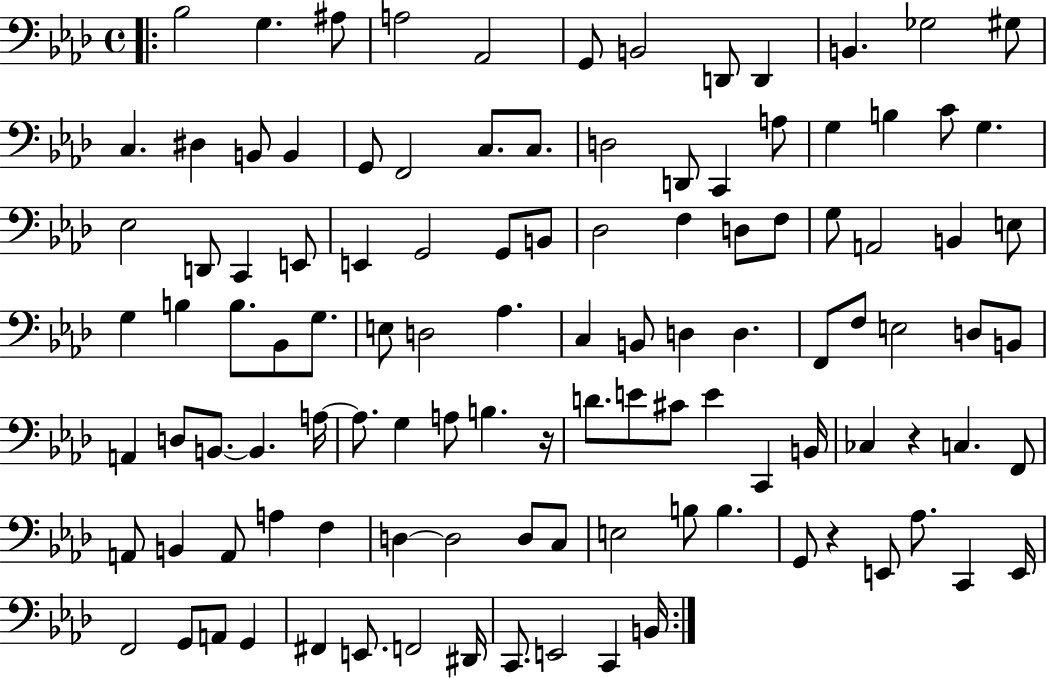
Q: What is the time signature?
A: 4/4